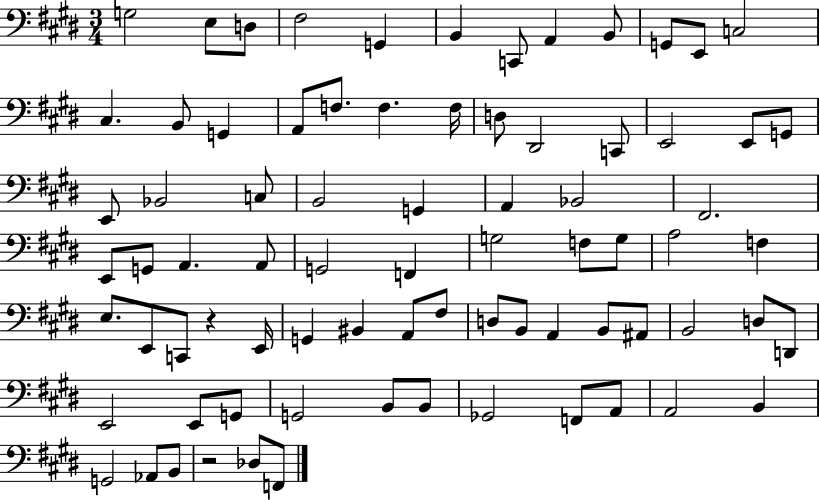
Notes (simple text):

G3/h E3/e D3/e F#3/h G2/q B2/q C2/e A2/q B2/e G2/e E2/e C3/h C#3/q. B2/e G2/q A2/e F3/e. F3/q. F3/s D3/e D#2/h C2/e E2/h E2/e G2/e E2/e Bb2/h C3/e B2/h G2/q A2/q Bb2/h F#2/h. E2/e G2/e A2/q. A2/e G2/h F2/q G3/h F3/e G3/e A3/h F3/q E3/e. E2/e C2/e R/q E2/s G2/q B#2/q A2/e F#3/e D3/e B2/e A2/q B2/e A#2/e B2/h D3/e D2/e E2/h E2/e G2/e G2/h B2/e B2/e Gb2/h F2/e A2/e A2/h B2/q G2/h Ab2/e B2/e R/h Db3/e F2/e